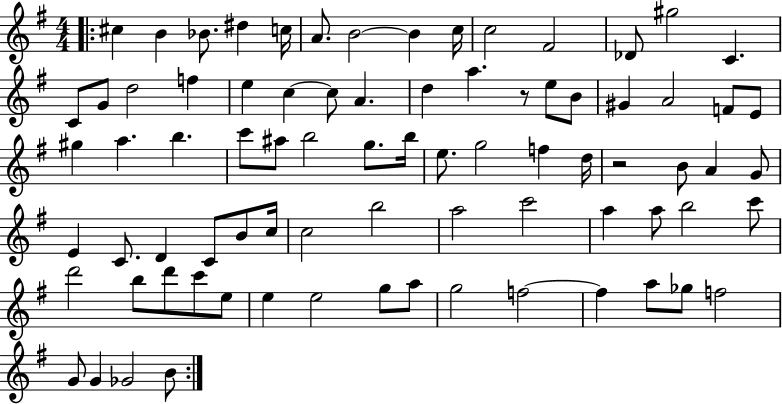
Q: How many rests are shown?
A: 2